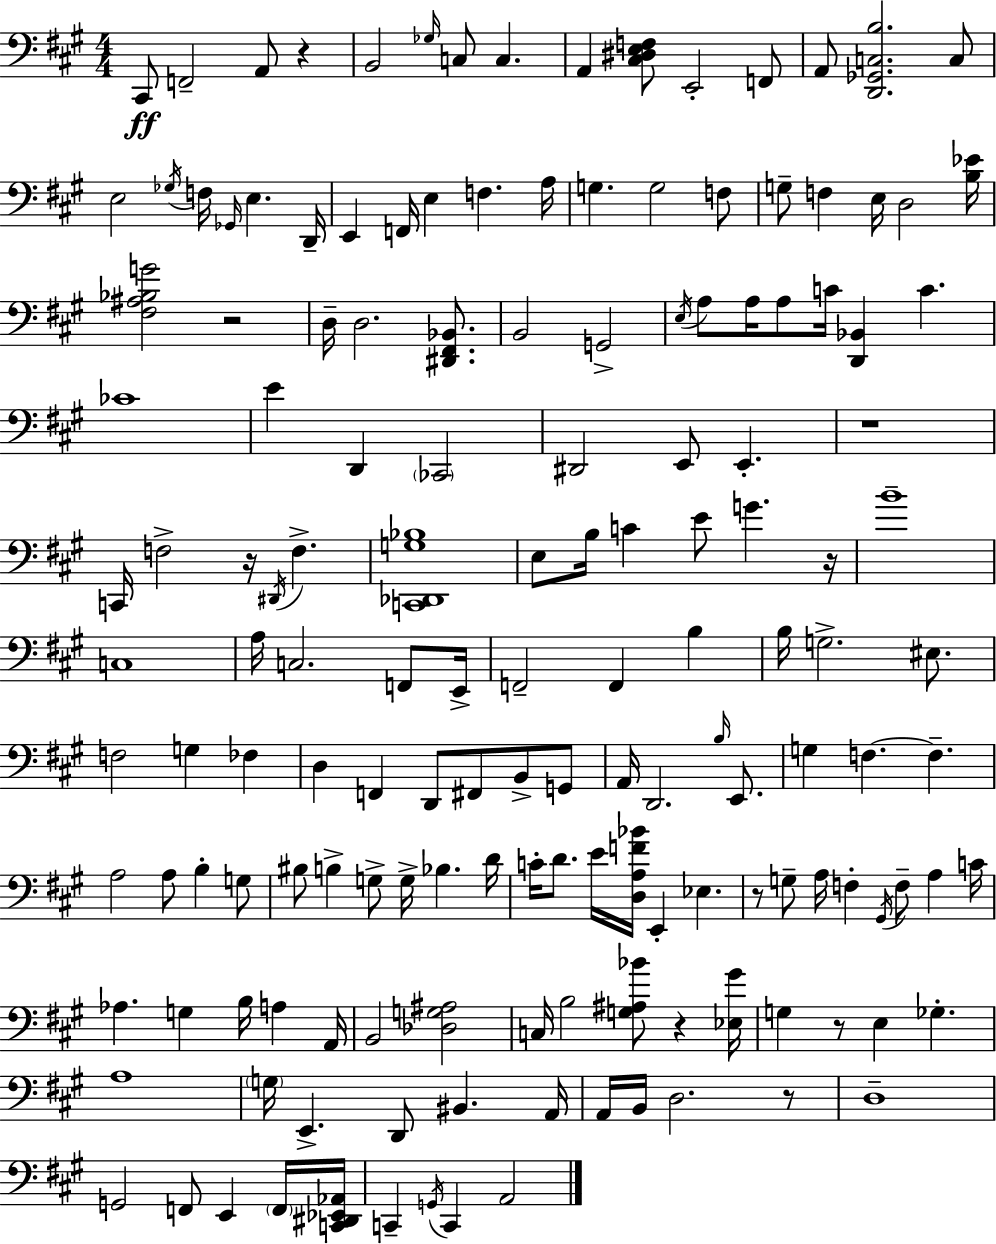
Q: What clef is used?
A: bass